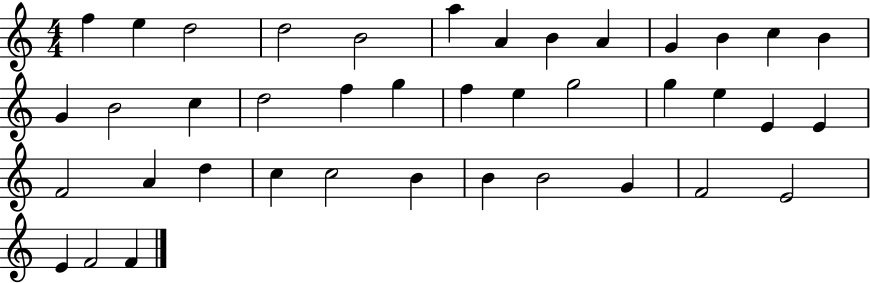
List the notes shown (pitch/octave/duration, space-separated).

F5/q E5/q D5/h D5/h B4/h A5/q A4/q B4/q A4/q G4/q B4/q C5/q B4/q G4/q B4/h C5/q D5/h F5/q G5/q F5/q E5/q G5/h G5/q E5/q E4/q E4/q F4/h A4/q D5/q C5/q C5/h B4/q B4/q B4/h G4/q F4/h E4/h E4/q F4/h F4/q